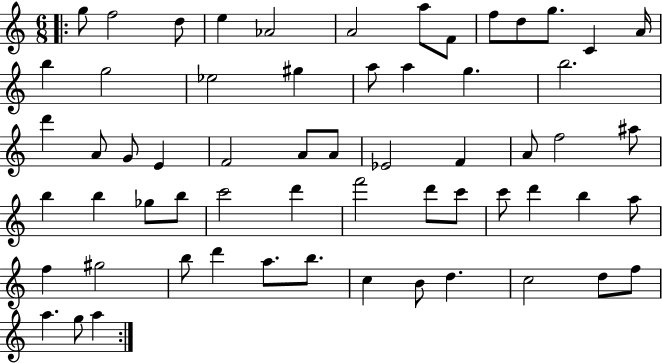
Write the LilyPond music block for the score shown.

{
  \clef treble
  \numericTimeSignature
  \time 6/8
  \key c \major
  \repeat volta 2 { \bar ".|:" g''8 f''2 d''8 | e''4 aes'2 | a'2 a''8 f'8 | f''8 d''8 g''8. c'4 a'16 | \break b''4 g''2 | ees''2 gis''4 | a''8 a''4 g''4. | b''2. | \break d'''4 a'8 g'8 e'4 | f'2 a'8 a'8 | ees'2 f'4 | a'8 f''2 ais''8 | \break b''4 b''4 ges''8 b''8 | c'''2 d'''4 | f'''2 d'''8 c'''8 | c'''8 d'''4 b''4 a''8 | \break f''4 gis''2 | b''8 d'''4 a''8. b''8. | c''4 b'8 d''4. | c''2 d''8 f''8 | \break a''4. g''8 a''4 | }
}